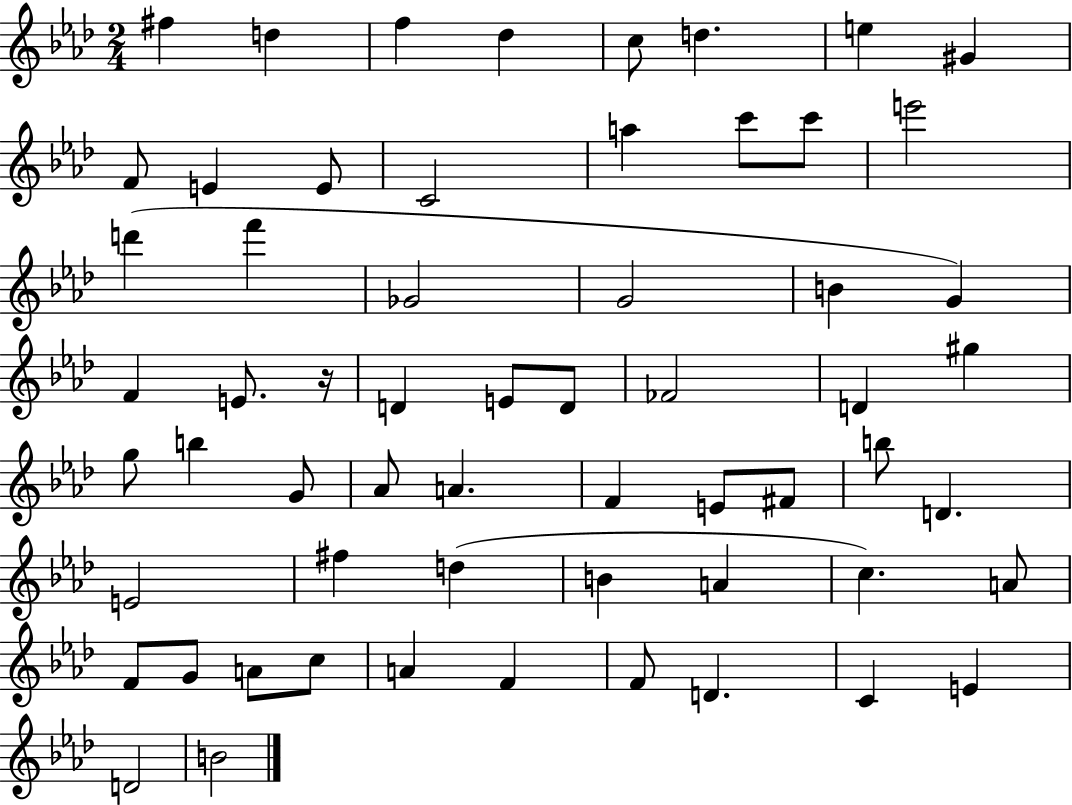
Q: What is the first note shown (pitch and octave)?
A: F#5